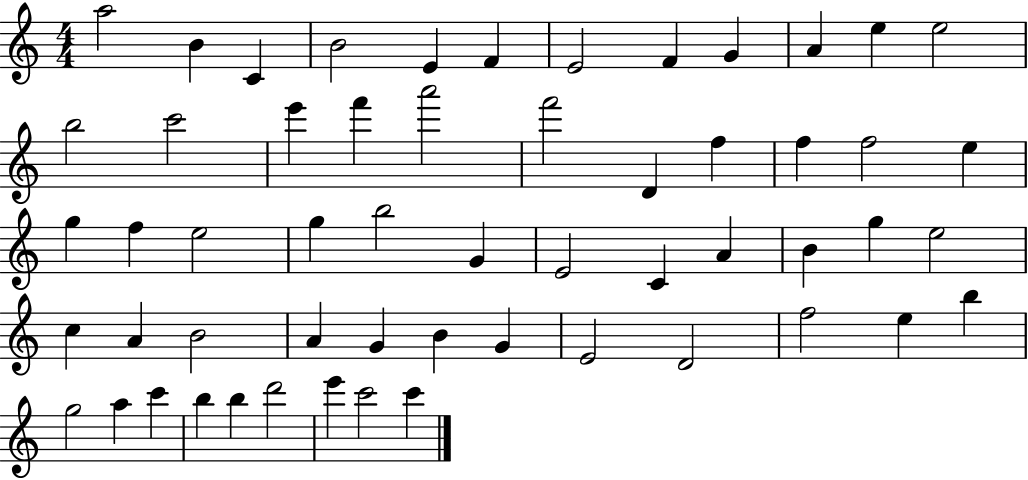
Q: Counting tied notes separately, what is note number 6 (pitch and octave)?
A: F4